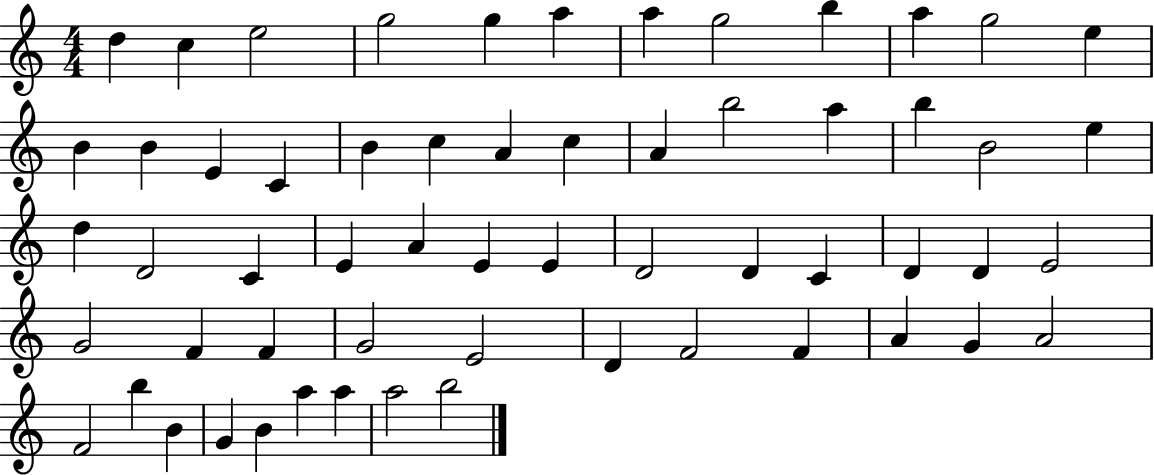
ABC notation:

X:1
T:
M:4/4
L:1/8
K:C
d2 c2 e4 | g4 g2 a2 | a2 g4 b2 | a2 g4 e2 |
B2 B2 E2 C2 | B2 c2 A2 c2 | A2 b4 a2 | b2 B4 e2 |
d2 D4 C2 | E2 A2 E2 E2 | D4 D2 C2 | D2 D2 E4 |
G4 F2 F2 | G4 E4 | D2 F4 F2 | A2 G2 A4 |
F4 b2 B2 | G2 B2 a2 a2 | a4 b4 |]